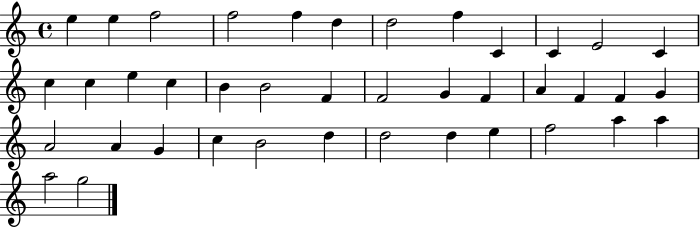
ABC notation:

X:1
T:
M:C
L:1/8
K:C
e2 e2 f4 | f4 f2 d2 | d4 f2 C2 | C2 E4 C2 |
c2 c2 e2 c2 | B2 B4 F2 | F4 G2 F2 | A2 F2 F2 G2 |
A4 A2 G2 | c2 B4 d2 | d4 d2 e2 | f4 a2 a2 |
a4 g4 |]